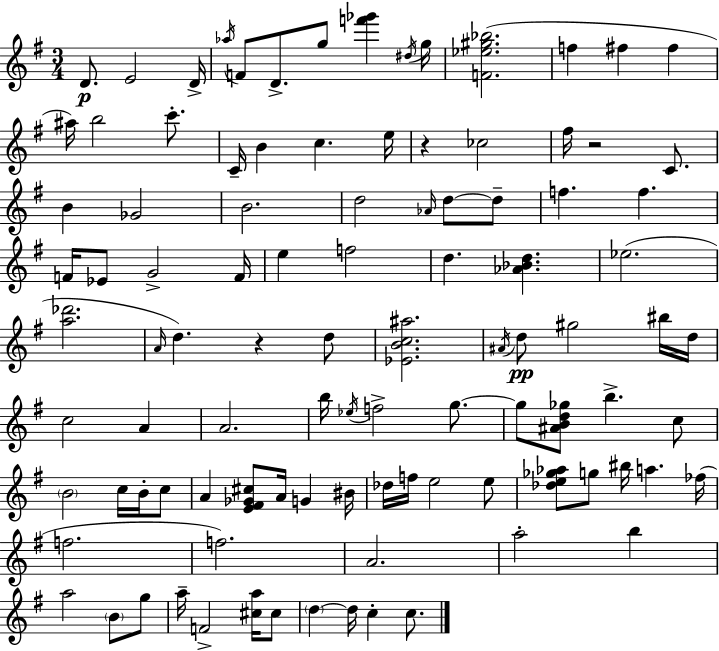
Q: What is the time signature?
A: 3/4